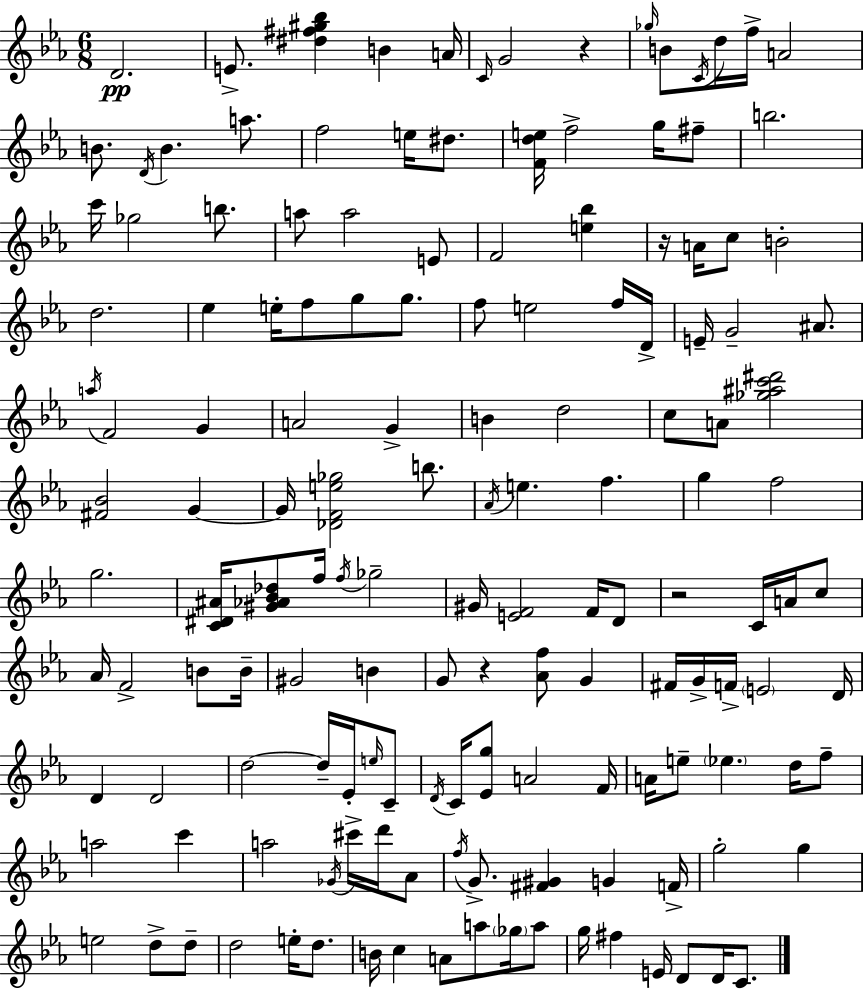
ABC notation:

X:1
T:
M:6/8
L:1/8
K:Cm
!pp!D6 | !accent!=E3/2 [^d^f^gb]2 =B2 =A/2 | {C/2} G4 z2 | {_g/2} =B {/C/2} d/2 !accent!f/2 =A4 |
=B3/2 {/D/2} =B3 =a3/2 | f4 =e/2 ^d3/2 | [Fd=e]/2 !accent!f4 g/2 !tenuto!^f | =b6 |
c'/2 _g4 =b3/2 | =a =a4 =E | F4 [=eb]2 | z/2 =A/2 c .=B4 |
d6 | e2 .=e/2 f g g3/2 | f =e4 f/2 !accent!D/2 | !tenuto!=E/2 !tenuto!G4 ^A3/2 |
{/=a/2} F4 G2 | =A4 !accent!G2 | =B2 d4 | c =A [_g^ac'^d']4 |
[^FB]4 G2- | G/2 [_DF=e_g]4 =b3/2 | {/A/2} =e3 f3 | g2 f4 |
g6 | [C^D^A]/2 [^G_AB_d] f/2 {/f/2} !tenuto!_g4 | ^G/2 [=EF]4 F/2 D | z4 C/2 =A/2 c |
A/2 !accent!F4 =B !tenuto!=B/2 | ^G4 =B2 | G z2 [Af] G2 | ^F/2 !accent!G/2 !accent!=F/2 =E4 D/2 |
D2 D4 | d4- !tenuto!d/2 .E/2 {=e/2} !tenuto!C | {/D/2} C/2 [Eg] =A4 F/2 | =A/2 !tenuto!=e _e3 d/2 !tenuto!f |
=a4 c'2 | =a4 {/_G/2} !accent!^c'/2 d'/2 _A | {/f/2} !accent!G3/2 [^F^G]2 =G2 !accent!=F/2 | .g4 g2 |
=e4 !accent!d !tenuto!d | d4 .=e/2 d3/2 | =B/2 c2 =A =a _g/2 =a | g/2 ^f2 =E/2 D D/2 C3/2 |]